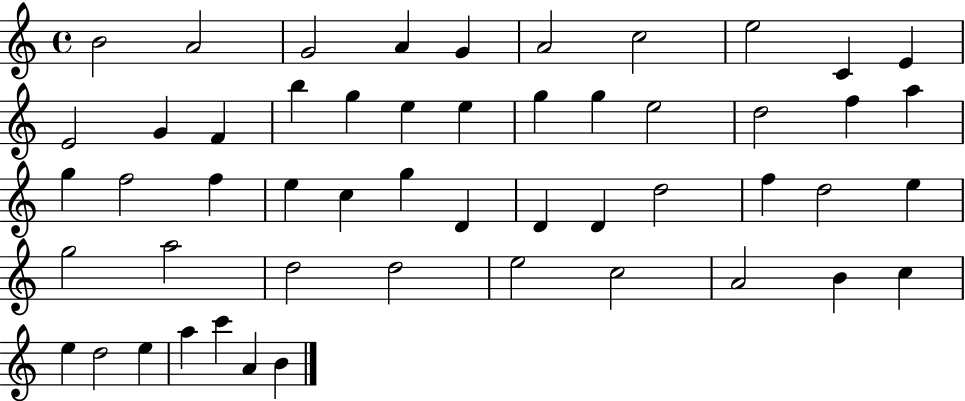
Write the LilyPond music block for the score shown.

{
  \clef treble
  \time 4/4
  \defaultTimeSignature
  \key c \major
  b'2 a'2 | g'2 a'4 g'4 | a'2 c''2 | e''2 c'4 e'4 | \break e'2 g'4 f'4 | b''4 g''4 e''4 e''4 | g''4 g''4 e''2 | d''2 f''4 a''4 | \break g''4 f''2 f''4 | e''4 c''4 g''4 d'4 | d'4 d'4 d''2 | f''4 d''2 e''4 | \break g''2 a''2 | d''2 d''2 | e''2 c''2 | a'2 b'4 c''4 | \break e''4 d''2 e''4 | a''4 c'''4 a'4 b'4 | \bar "|."
}